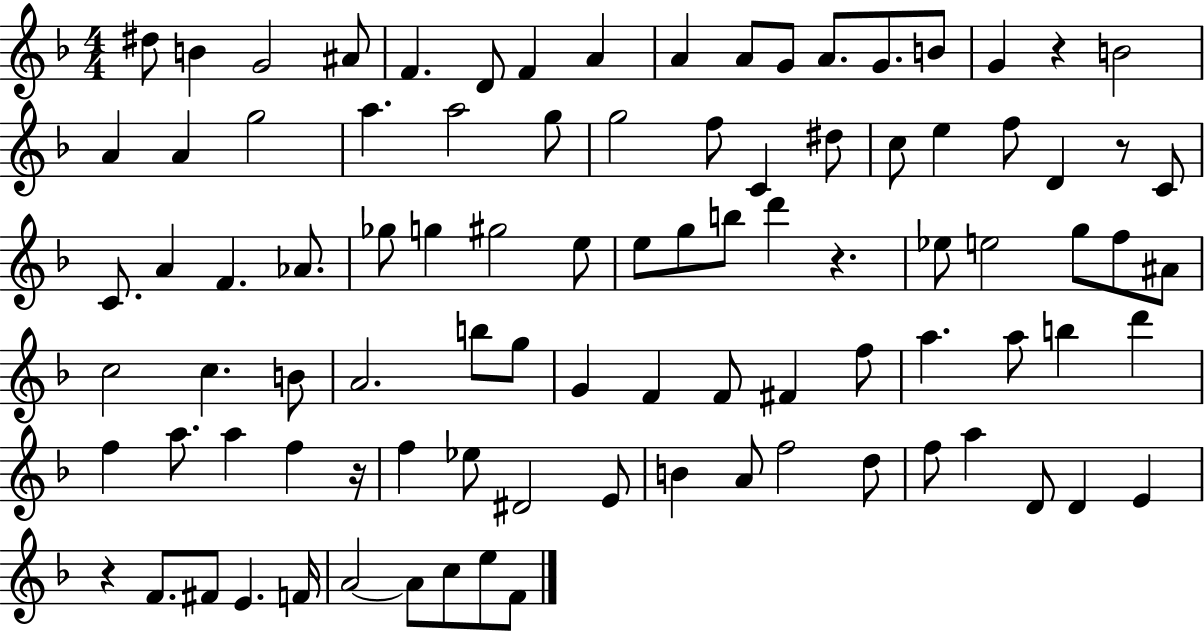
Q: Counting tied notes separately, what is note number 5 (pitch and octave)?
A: F4